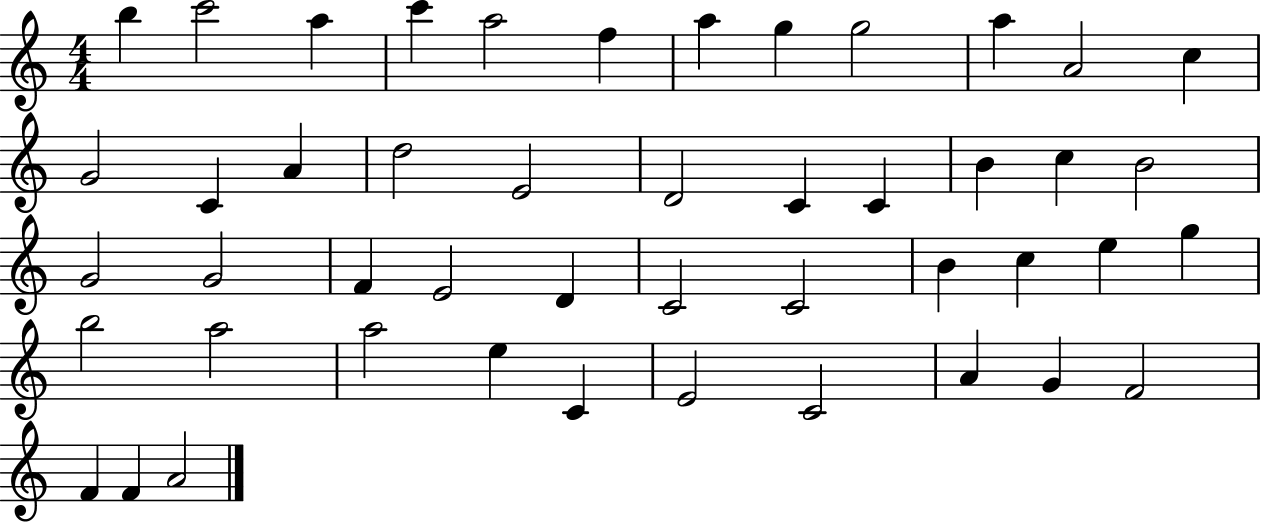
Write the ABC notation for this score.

X:1
T:
M:4/4
L:1/8
K:C
b2 c'4 a2 | c'2 a4 f2 | a2 g2 g4 | a2 A4 c2 |
G4 C2 A2 | d4 E4 | D4 C2 C2 | B2 c2 B4 |
G4 G4 | F2 E4 D2 | C4 C4 | B2 c2 e2 g2 |
b4 a4 | a4 e2 C2 | E4 C4 | A2 G2 F4 |
F2 F2 A4 |]